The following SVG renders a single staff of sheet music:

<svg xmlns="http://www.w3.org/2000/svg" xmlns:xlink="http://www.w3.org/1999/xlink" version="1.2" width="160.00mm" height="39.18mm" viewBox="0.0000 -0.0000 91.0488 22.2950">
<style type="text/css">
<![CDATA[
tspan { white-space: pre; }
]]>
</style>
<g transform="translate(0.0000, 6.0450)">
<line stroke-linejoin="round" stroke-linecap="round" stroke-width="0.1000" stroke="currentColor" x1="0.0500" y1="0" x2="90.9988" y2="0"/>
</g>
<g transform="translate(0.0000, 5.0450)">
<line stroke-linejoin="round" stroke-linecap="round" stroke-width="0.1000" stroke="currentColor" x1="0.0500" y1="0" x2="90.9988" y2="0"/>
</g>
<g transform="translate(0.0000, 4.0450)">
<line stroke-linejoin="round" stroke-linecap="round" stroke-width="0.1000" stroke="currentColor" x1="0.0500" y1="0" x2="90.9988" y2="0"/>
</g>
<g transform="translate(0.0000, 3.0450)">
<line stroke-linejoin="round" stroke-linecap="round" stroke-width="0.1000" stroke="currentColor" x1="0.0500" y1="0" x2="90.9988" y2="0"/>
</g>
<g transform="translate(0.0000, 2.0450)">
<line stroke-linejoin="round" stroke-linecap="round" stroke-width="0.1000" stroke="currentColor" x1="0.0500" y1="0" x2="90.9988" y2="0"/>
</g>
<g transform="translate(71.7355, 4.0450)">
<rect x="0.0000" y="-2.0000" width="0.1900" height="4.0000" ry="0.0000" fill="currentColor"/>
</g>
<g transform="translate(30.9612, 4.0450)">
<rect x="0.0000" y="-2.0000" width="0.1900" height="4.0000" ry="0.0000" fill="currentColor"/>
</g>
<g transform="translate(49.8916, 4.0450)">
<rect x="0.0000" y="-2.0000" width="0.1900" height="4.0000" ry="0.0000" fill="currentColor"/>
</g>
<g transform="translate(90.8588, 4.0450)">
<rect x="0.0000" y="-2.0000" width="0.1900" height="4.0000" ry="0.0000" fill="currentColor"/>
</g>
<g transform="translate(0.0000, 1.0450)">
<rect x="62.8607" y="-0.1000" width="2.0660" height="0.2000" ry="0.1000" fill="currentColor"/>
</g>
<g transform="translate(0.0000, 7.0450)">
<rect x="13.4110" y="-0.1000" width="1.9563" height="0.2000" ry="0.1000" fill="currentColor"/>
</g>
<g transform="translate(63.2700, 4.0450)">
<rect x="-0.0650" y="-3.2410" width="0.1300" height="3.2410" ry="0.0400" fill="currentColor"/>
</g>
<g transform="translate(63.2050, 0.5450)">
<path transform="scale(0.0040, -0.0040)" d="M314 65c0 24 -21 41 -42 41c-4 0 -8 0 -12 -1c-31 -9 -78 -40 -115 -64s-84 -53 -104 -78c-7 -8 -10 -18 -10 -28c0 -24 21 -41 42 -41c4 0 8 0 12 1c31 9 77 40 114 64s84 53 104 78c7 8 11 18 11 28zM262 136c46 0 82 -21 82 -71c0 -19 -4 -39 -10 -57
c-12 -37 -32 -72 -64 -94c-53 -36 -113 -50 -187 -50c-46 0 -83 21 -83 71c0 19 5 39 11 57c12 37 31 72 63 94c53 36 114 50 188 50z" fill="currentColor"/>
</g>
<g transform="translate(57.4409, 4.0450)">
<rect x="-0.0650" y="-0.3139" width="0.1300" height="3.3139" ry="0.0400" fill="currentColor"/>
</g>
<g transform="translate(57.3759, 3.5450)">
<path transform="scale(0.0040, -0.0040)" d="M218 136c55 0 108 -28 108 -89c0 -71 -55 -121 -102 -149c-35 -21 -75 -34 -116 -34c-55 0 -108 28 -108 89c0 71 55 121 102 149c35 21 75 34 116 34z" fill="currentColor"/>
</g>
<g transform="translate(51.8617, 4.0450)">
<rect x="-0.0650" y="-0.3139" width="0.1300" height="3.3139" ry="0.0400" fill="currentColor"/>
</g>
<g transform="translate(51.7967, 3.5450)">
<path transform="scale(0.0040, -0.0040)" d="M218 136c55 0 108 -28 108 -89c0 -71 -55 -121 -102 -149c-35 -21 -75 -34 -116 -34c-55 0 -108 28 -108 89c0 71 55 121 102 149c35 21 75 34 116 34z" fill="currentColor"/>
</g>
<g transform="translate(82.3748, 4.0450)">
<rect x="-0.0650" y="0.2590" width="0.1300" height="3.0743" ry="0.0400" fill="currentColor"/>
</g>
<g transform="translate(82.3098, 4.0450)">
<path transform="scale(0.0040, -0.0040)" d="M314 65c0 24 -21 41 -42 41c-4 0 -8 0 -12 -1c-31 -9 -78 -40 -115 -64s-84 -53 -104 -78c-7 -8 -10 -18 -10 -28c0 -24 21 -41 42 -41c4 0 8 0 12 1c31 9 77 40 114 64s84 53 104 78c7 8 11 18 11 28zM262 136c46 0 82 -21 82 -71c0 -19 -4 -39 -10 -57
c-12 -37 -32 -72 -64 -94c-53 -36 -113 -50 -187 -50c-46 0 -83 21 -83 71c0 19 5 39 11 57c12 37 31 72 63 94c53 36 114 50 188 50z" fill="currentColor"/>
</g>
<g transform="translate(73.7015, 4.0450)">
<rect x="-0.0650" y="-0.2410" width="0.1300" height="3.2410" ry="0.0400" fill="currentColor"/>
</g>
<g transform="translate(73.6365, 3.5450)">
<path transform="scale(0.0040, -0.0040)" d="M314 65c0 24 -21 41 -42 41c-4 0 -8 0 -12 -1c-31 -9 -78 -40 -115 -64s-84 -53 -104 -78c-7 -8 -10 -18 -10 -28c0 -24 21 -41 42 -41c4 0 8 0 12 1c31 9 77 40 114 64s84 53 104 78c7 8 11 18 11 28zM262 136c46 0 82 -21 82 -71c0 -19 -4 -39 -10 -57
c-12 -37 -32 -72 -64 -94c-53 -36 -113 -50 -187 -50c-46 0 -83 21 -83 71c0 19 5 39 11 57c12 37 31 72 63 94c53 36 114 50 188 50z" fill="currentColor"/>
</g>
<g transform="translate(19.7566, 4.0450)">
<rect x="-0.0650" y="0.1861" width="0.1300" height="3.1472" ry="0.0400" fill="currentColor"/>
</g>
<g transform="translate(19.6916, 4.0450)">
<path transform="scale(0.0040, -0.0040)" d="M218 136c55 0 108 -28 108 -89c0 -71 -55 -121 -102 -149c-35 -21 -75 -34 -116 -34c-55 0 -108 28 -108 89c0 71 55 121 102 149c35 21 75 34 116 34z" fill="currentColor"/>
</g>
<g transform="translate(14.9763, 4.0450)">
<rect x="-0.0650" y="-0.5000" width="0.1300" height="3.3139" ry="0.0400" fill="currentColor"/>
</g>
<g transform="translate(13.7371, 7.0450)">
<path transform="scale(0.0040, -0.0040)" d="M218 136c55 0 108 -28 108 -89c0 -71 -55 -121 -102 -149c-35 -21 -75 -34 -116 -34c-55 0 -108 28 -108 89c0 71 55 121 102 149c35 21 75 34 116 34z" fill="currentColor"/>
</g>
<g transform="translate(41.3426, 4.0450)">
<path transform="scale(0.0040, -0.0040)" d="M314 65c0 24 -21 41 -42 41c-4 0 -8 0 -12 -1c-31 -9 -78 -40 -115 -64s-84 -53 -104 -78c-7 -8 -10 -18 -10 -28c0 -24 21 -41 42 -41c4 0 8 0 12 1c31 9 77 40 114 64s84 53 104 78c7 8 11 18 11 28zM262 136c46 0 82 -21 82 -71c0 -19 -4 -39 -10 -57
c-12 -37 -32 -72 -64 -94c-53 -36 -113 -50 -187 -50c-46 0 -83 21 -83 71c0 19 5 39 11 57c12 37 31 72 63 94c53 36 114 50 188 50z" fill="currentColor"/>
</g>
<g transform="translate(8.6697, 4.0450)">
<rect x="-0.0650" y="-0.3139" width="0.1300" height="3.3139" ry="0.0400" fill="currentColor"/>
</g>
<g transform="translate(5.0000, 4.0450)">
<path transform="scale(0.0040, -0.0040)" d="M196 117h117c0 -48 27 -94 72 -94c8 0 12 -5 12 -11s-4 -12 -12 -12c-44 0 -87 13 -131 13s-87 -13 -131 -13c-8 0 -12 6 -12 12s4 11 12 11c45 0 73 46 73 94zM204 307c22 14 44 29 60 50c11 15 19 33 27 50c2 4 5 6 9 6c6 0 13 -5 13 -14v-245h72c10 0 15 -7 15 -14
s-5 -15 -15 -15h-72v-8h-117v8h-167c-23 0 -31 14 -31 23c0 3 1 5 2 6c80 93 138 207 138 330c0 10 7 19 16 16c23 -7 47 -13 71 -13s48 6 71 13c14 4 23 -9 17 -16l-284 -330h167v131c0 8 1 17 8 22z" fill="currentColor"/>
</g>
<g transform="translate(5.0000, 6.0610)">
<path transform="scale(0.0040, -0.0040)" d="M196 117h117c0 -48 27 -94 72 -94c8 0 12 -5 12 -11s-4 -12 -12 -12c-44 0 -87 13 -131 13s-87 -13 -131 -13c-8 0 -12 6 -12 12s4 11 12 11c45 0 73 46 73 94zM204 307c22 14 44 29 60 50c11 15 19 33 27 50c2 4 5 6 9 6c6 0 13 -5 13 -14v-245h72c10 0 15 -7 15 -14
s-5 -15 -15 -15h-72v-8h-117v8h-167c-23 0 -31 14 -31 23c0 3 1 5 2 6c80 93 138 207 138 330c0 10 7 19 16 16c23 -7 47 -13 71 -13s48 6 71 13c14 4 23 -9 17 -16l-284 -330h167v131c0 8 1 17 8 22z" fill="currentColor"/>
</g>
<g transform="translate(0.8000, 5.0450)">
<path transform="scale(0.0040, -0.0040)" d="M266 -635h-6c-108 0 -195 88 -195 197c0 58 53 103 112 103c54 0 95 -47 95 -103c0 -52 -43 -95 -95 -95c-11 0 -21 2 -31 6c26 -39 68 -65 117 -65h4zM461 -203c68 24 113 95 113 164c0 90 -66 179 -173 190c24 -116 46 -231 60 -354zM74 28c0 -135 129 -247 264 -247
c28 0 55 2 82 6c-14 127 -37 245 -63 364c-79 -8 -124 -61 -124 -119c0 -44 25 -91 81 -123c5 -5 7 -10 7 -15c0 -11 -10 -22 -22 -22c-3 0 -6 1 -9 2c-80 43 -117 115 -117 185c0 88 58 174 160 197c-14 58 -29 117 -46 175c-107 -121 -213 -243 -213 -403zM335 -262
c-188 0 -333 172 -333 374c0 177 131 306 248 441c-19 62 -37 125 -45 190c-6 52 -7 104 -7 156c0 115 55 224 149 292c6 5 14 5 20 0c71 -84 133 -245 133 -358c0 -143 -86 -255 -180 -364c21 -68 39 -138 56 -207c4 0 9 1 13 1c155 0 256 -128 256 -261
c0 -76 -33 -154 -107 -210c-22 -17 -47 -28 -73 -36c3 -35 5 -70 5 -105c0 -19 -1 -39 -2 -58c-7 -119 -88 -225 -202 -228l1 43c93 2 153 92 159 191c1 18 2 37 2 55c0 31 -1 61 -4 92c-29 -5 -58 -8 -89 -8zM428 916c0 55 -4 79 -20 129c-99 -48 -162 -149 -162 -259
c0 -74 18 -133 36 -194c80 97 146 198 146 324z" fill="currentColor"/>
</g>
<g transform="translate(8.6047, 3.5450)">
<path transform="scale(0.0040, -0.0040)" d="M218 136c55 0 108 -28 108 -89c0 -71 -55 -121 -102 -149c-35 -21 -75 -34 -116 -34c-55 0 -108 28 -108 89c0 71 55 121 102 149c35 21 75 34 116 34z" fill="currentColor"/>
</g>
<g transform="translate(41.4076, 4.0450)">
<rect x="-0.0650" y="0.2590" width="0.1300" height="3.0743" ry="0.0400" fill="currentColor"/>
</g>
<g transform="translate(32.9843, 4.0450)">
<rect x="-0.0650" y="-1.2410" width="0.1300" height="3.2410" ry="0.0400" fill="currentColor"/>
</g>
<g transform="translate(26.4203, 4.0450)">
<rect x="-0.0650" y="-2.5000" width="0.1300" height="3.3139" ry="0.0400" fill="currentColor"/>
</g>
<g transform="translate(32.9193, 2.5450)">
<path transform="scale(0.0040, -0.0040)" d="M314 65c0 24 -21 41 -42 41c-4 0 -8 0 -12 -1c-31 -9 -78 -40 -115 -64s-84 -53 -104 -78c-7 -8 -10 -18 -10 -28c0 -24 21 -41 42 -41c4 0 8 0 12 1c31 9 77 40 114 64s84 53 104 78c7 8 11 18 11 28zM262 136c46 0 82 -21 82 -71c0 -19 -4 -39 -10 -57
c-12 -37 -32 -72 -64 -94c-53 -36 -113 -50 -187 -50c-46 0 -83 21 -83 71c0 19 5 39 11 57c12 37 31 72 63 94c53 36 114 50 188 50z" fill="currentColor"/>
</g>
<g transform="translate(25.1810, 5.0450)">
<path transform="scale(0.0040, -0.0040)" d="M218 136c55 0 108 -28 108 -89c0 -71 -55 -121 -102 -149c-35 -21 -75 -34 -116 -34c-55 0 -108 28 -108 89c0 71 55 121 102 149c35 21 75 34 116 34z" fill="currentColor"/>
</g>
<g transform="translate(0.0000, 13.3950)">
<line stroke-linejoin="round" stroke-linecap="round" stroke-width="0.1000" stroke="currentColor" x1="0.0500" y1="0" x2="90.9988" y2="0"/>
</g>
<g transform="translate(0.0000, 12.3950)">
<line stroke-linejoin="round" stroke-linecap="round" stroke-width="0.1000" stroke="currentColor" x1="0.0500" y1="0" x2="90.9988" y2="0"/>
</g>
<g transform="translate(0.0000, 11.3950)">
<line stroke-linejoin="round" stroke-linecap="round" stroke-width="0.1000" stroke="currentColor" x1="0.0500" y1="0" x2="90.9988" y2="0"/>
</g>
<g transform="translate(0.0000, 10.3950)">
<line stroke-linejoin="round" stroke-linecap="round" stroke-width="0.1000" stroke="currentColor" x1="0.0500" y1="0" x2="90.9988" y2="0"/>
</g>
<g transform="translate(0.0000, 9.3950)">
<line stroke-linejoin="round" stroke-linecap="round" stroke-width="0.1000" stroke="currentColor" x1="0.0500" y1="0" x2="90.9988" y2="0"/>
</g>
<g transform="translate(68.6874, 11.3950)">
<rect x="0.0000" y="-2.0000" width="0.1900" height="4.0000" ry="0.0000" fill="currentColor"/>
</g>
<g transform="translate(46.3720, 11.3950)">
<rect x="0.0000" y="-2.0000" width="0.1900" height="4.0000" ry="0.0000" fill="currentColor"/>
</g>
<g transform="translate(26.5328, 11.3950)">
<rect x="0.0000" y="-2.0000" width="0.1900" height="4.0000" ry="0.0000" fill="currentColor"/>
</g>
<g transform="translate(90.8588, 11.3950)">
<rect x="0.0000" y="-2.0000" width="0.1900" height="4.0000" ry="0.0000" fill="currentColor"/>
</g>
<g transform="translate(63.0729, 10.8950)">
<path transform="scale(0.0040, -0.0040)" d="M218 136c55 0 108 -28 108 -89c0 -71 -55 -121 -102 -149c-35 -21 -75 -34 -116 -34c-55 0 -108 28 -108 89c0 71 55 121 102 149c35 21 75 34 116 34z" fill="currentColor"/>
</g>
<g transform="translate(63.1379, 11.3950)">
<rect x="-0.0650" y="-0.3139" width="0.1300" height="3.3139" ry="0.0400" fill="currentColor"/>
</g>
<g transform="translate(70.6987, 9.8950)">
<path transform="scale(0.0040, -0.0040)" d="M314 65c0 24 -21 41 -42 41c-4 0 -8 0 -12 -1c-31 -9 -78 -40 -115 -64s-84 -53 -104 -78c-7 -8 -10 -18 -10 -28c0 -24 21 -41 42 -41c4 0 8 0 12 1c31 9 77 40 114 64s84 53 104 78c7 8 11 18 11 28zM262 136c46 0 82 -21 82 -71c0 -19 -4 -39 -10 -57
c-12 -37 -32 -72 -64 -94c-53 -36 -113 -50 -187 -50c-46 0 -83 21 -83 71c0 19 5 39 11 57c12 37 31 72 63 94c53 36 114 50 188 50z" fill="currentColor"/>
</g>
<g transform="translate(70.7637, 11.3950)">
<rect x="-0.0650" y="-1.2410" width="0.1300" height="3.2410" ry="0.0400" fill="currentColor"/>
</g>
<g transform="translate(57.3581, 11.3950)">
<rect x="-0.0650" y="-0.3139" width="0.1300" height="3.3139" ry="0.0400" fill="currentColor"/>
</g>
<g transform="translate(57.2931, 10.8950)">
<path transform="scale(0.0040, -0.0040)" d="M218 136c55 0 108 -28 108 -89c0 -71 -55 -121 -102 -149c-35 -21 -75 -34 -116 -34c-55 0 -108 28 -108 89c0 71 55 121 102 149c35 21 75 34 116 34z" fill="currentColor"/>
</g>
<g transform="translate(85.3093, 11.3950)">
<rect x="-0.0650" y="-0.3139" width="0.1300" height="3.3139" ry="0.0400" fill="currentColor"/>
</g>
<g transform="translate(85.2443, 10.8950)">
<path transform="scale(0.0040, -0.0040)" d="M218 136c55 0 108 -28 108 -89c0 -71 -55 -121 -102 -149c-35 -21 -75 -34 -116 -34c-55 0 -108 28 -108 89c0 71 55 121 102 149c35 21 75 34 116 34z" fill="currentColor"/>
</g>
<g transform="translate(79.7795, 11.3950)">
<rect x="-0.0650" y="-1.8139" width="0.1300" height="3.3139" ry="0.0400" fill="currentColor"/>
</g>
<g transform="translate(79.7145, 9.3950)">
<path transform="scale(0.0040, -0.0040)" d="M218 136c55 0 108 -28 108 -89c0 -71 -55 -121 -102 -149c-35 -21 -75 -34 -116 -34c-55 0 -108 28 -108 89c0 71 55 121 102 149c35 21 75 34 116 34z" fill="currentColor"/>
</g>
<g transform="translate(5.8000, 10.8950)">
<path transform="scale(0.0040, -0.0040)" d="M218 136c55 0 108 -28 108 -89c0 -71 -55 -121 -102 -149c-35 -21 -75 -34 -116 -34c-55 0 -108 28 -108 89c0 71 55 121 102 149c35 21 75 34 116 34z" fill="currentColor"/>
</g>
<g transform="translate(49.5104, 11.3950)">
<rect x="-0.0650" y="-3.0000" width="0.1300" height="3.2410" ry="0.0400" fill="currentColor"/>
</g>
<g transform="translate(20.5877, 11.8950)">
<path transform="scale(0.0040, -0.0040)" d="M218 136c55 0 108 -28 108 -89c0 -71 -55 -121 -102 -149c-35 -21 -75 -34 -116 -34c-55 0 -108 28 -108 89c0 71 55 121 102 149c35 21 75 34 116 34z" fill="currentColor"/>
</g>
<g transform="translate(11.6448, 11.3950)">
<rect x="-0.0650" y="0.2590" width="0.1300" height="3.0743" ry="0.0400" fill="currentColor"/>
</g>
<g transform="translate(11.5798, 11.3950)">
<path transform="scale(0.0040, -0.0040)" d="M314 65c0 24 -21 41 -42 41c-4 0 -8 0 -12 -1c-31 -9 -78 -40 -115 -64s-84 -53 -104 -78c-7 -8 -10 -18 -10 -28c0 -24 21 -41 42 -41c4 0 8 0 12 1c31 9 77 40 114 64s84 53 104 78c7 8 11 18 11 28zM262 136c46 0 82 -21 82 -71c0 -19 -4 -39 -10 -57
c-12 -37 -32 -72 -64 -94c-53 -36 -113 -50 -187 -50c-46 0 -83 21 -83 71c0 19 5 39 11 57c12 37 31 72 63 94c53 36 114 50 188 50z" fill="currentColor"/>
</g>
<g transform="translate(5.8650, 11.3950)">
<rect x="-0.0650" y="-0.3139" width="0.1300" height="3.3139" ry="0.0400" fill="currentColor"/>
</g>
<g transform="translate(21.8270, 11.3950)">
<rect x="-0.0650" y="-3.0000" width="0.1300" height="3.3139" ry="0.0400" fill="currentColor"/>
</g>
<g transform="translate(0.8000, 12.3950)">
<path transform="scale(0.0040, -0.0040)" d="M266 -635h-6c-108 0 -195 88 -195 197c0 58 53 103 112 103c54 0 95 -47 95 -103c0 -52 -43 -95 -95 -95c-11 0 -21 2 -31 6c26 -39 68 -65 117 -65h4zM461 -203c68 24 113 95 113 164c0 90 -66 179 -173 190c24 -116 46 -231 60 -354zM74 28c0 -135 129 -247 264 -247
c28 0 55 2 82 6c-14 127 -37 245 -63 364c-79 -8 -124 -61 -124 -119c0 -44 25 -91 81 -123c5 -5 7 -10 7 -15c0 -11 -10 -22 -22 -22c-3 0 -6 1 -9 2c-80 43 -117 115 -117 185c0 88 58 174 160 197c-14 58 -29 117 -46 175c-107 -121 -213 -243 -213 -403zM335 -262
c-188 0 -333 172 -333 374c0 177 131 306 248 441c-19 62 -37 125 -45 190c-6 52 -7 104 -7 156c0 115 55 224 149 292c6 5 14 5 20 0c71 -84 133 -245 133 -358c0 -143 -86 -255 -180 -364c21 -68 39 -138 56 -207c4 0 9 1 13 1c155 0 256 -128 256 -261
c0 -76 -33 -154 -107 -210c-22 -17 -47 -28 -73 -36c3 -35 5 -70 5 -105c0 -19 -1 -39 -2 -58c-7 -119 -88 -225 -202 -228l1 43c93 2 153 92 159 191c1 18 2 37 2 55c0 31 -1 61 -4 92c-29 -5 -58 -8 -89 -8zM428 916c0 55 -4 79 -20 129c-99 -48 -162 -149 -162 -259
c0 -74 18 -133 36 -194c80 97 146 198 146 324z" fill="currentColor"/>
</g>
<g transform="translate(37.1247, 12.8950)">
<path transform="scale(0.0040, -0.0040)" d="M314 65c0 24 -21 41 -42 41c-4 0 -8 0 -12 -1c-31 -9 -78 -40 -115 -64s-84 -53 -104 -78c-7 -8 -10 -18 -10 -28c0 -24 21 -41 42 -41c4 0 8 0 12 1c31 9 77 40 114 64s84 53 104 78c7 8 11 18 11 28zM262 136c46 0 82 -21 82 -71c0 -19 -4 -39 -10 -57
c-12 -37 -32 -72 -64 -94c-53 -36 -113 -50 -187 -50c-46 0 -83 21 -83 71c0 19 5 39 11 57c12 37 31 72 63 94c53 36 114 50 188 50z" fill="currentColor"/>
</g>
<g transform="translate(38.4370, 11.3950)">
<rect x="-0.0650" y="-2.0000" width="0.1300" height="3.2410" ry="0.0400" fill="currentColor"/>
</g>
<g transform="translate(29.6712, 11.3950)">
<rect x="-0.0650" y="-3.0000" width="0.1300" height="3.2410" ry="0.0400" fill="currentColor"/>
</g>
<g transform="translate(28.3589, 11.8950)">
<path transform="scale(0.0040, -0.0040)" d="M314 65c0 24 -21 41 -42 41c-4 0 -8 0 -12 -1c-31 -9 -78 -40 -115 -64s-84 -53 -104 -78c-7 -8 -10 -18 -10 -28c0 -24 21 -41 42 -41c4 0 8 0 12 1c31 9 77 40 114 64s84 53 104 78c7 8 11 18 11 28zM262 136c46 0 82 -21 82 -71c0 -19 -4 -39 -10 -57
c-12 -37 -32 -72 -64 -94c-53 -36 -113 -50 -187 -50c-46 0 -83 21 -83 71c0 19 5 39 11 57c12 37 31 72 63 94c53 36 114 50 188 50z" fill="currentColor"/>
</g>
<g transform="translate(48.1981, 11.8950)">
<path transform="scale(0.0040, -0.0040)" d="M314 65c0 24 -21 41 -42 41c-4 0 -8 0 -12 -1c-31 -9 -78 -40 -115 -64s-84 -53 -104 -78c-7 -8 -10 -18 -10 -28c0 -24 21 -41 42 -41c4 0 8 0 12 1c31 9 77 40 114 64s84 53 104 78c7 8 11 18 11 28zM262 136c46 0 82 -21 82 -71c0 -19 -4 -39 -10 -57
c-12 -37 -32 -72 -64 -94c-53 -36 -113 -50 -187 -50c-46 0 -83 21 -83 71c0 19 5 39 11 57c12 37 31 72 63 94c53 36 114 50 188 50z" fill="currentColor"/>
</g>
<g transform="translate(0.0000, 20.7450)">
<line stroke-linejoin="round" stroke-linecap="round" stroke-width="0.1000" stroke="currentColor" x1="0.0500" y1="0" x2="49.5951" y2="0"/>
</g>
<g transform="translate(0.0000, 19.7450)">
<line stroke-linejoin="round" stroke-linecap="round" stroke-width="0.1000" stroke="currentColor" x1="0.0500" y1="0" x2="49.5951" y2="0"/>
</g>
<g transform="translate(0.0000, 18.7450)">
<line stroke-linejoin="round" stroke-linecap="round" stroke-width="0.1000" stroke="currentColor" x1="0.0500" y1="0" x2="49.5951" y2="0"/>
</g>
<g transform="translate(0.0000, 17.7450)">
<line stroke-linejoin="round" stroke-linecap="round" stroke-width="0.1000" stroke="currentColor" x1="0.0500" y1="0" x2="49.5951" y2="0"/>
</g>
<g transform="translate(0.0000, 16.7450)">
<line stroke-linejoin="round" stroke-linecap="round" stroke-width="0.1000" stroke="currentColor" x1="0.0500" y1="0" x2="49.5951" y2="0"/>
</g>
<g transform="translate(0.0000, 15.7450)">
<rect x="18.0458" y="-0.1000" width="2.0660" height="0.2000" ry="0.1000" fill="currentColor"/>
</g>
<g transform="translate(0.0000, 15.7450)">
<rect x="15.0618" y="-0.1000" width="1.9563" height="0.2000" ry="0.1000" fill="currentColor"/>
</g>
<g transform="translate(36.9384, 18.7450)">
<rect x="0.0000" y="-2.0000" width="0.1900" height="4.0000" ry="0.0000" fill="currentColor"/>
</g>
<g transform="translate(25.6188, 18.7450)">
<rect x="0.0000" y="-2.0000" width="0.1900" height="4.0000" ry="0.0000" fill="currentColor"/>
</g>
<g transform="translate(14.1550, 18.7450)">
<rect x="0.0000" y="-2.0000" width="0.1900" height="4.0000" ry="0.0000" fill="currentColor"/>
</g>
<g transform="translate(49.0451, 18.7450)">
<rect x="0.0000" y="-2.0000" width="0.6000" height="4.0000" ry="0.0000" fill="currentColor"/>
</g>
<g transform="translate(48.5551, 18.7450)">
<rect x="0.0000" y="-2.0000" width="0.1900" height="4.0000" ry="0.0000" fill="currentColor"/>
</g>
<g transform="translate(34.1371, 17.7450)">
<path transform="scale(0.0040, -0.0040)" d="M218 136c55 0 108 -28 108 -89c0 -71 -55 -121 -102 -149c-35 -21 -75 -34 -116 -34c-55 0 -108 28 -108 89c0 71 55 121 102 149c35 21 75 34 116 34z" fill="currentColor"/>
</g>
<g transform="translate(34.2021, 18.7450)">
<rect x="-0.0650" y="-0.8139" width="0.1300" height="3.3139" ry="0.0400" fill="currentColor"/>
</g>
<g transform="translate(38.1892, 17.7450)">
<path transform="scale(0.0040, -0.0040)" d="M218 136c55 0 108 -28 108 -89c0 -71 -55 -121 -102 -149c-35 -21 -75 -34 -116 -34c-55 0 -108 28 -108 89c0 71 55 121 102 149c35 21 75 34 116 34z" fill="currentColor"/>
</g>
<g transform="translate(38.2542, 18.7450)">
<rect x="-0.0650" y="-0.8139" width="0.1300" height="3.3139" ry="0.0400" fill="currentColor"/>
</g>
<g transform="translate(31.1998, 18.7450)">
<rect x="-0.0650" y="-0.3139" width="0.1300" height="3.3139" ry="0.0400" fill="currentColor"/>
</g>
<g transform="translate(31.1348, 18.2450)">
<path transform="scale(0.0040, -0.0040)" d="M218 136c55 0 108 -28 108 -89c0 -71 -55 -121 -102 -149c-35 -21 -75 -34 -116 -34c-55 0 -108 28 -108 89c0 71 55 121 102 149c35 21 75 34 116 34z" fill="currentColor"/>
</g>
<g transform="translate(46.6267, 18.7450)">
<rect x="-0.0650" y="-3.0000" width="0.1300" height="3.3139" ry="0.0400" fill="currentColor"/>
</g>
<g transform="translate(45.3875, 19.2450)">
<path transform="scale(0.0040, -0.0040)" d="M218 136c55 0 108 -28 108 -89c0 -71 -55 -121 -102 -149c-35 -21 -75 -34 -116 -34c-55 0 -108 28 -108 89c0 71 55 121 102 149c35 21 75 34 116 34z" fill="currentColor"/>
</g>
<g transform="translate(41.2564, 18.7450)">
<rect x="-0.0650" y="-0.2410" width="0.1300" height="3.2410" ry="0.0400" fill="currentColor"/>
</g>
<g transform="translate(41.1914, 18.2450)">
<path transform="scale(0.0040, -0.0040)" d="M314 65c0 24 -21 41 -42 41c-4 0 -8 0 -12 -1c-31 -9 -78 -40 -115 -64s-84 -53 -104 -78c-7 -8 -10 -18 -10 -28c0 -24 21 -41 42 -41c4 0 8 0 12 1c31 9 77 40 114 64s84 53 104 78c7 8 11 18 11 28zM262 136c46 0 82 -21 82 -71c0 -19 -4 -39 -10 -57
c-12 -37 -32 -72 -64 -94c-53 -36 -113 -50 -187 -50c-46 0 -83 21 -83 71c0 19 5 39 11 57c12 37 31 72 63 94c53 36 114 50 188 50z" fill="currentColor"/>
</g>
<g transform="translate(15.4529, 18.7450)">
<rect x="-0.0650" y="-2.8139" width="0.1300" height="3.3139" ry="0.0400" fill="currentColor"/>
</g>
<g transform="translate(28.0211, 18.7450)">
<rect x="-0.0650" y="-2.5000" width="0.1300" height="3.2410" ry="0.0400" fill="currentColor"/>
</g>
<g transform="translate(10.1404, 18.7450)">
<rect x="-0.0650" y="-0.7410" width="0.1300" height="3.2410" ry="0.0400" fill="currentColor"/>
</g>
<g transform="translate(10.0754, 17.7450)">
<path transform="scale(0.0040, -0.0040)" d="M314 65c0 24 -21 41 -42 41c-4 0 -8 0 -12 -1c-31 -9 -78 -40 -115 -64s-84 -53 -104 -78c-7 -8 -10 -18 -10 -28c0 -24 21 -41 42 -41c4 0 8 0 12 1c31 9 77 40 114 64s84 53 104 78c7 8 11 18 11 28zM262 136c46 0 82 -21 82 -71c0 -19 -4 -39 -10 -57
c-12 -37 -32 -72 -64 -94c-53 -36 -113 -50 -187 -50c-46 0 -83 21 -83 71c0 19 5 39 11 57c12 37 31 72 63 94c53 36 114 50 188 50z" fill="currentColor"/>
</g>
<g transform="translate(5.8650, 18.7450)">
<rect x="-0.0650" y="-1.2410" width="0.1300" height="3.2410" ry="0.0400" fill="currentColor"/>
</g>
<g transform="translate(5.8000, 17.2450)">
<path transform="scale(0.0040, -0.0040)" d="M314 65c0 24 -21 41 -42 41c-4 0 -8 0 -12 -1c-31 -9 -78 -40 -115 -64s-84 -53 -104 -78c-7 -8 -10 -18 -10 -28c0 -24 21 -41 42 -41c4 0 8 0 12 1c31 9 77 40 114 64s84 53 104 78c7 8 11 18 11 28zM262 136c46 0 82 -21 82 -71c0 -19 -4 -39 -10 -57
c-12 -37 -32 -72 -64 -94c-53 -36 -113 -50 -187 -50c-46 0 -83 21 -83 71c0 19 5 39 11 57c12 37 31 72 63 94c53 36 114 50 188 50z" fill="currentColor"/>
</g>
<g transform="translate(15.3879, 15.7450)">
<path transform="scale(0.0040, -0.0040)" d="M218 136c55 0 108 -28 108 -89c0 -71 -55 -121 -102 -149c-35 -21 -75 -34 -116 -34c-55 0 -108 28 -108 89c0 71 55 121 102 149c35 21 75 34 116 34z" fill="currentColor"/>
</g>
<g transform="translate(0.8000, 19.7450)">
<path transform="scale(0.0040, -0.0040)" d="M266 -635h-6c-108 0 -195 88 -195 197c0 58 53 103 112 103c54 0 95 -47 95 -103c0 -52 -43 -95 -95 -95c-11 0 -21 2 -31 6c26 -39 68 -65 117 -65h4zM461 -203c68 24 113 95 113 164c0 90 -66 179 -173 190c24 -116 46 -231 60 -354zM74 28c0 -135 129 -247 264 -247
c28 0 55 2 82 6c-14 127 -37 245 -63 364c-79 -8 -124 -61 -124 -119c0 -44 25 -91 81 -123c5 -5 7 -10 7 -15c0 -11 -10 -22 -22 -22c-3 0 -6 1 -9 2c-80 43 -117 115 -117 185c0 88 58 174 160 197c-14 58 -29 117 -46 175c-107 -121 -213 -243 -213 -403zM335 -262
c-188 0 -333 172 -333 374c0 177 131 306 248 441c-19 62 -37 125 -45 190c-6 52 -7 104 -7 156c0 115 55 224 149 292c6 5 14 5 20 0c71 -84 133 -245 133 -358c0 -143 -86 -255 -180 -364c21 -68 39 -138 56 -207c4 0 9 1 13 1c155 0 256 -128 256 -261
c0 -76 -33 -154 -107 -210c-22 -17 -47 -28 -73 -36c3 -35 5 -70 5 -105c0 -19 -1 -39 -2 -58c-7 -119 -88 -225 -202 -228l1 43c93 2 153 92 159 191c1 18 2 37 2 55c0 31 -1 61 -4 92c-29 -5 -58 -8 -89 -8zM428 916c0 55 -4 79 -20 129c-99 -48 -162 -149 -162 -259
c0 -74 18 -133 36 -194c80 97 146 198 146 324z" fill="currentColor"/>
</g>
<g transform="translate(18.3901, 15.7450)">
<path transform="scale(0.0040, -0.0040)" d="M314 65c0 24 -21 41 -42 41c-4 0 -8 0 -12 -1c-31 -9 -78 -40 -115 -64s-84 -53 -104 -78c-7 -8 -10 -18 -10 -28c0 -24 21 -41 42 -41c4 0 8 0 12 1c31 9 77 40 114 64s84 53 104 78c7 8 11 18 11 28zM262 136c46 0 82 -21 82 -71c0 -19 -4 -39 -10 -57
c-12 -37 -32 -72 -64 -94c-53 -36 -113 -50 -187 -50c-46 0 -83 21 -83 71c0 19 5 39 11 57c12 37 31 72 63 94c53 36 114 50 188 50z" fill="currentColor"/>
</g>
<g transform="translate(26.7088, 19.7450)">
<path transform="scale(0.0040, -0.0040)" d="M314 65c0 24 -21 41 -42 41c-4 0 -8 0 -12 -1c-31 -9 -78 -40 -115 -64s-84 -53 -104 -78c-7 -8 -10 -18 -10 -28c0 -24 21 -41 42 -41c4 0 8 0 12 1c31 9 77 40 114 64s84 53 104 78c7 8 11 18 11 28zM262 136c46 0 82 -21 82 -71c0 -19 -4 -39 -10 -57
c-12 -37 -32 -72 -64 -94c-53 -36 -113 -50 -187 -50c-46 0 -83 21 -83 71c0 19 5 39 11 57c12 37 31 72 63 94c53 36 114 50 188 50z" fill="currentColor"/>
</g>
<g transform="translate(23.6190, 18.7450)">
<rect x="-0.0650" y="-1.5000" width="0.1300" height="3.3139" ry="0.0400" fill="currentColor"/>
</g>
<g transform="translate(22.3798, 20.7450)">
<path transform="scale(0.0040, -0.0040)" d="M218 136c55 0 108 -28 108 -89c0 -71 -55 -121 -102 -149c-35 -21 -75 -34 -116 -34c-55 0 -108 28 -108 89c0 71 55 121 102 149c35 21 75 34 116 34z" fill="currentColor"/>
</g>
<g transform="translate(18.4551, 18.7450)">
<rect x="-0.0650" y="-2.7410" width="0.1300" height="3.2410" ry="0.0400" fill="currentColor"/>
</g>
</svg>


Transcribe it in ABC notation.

X:1
T:
M:4/4
L:1/8
K:C
c2 C2 B2 G2 | e4 B4 | c2 c2 b4 | c4 B4 |
c2 B4 A2 | A4 F4 | A4 c2 c2 | e4 f2 c2 |
e4 d4 | a2 a4 E2 | G4 c2 d2 | d2 c4 A2 |]